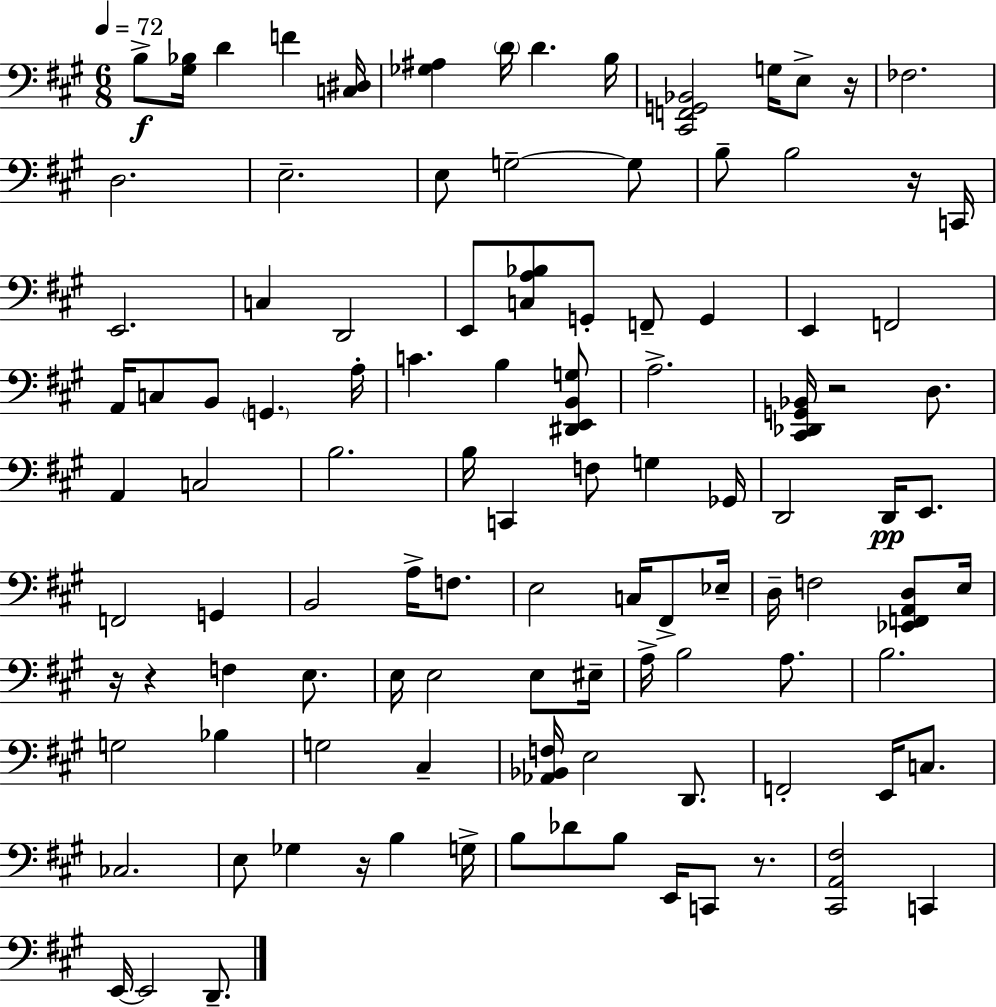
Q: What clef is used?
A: bass